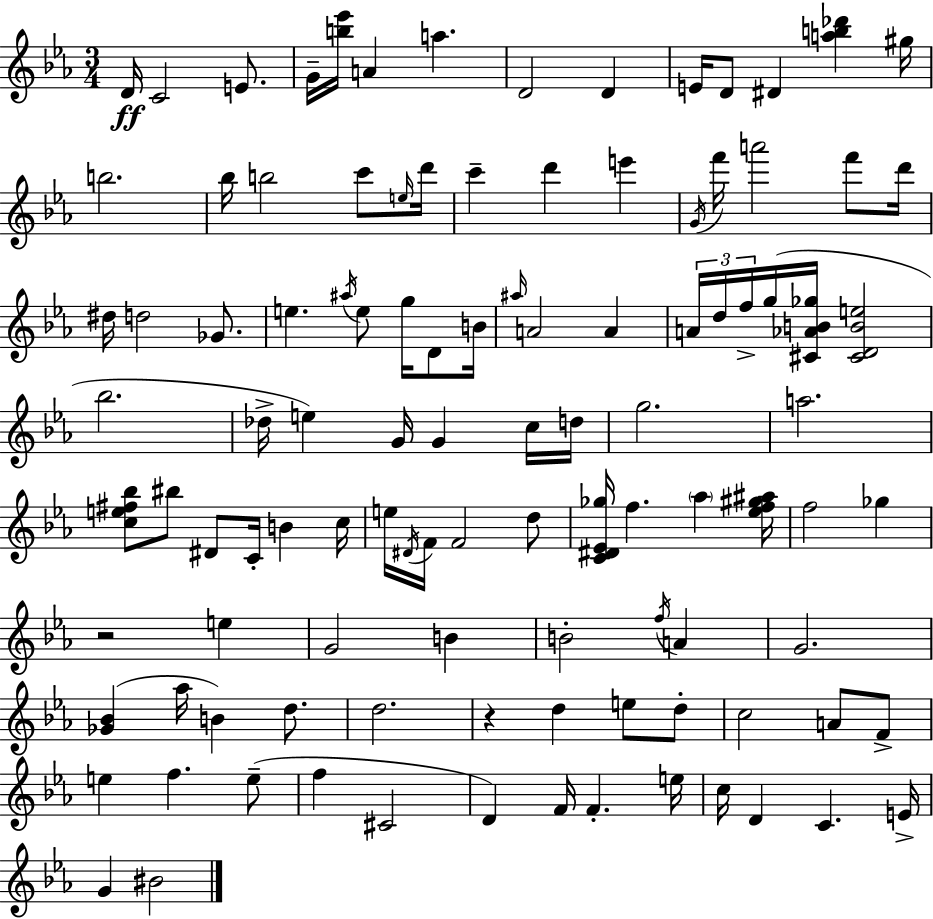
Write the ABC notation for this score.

X:1
T:
M:3/4
L:1/8
K:Eb
!ff!D/2 C4 =E3/2 | !tenuto!G/2 [=be']/2 =A2 =a3 | D4 D2 | =E/2 D ^D2 [=a=b_d']2 ^g/2 |
=b6 | b/2 =b4 c' {=e/2} d'/2 | !tenuto!c'2 d'2 =e'2 | {/G/2} f'/2 =a'4 f' d'/2 |
^d/2 =d4 _G3/2 | =e3 {/^a/2} =e g/2 D =B/2 | {^a/2} =A4 =A2 | (3=A/2 d/2 !accent!f/2 (g/2 [^C_A=B_g]/2 [^CD=B=e]4 |
b6 | !accent!_d/2 =e2) G/2 G2 c/2 =d/2 | g6 | =a6 |
[c=e^fb] ^b ^D .C/2 =B2 c/2 | =e/2 {/^D/2} F/2 F4 =d | [C^DE_g]/2 f3 a2 [ef^g^a]/2 | f4 _g2 |
z4 =e2 | G4 =B2 | .=B4 {/f/2} =A2 | G6 |
([_GB]2 a/2 =B2) d3/2 | d6 | z2 d2 =e .d | c4 =A !accent!F |
=e2 f3 (!tenuto!=e | f2 ^C4 | D2) F/2 .F3 =e/2 | c/2 D2 C3 !accent!=E/2 |
G2 ^B4 |]